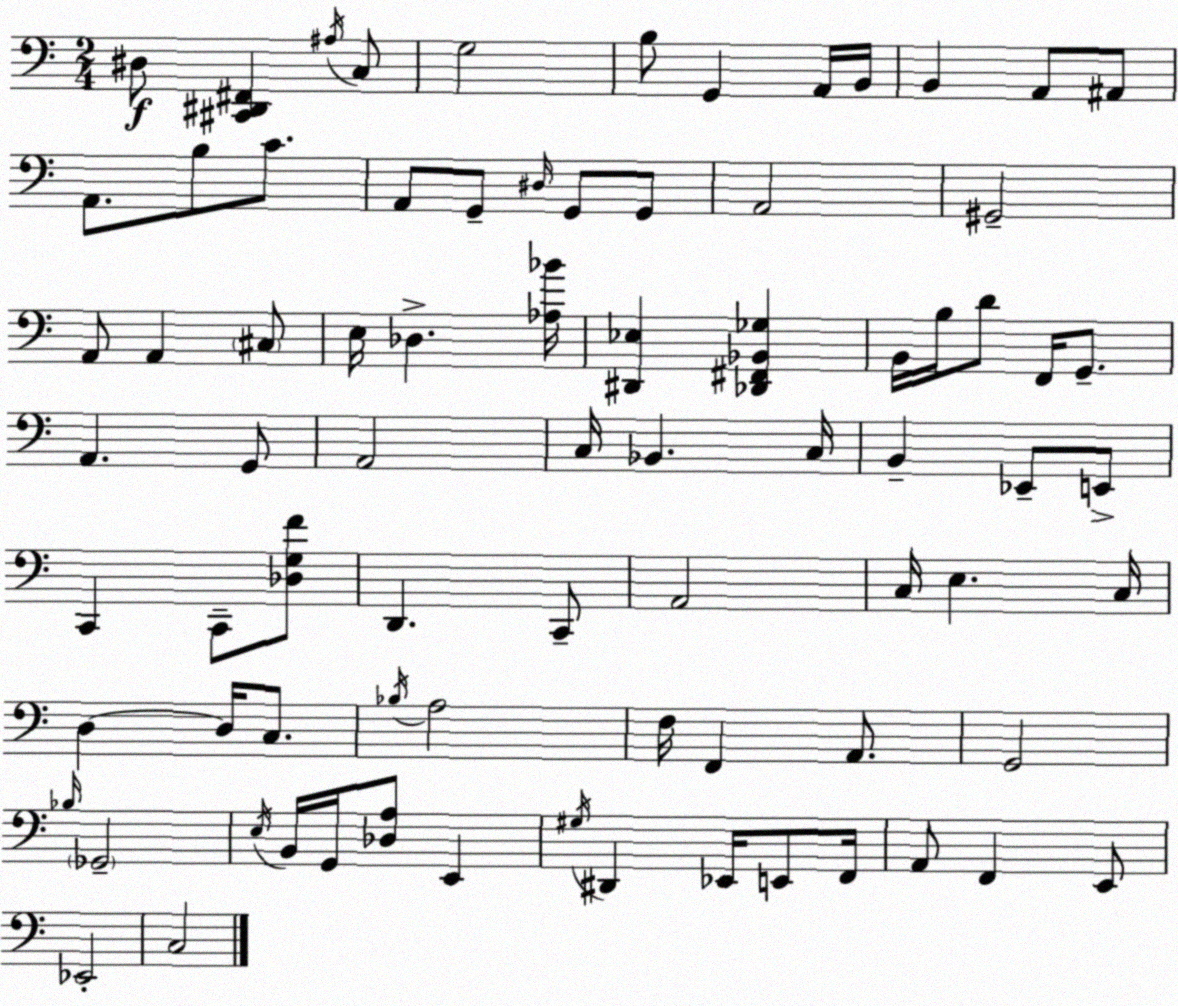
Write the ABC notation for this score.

X:1
T:
M:2/4
L:1/8
K:Am clef=bass
!f!^D, [^C,,^D,,^F,,]2 {/^A,/2} =C, | G,4 | B, G,,2 A,,/2 B,,/2 | B,,2 A,, ^A,, |
A,,3/2 B, C3/2 | A,, !tenuto!G,, {^D,/2} G,, G,, | A,,4 | !tenuto!^G,,4 |
A,, A,,2 ^C, | E,/2 !accent!_D,3 [_A,_B]/2 | [^D,,_E,]2 [_D,,^F,,_B,,_G,]2 | B,,/2 B,/2 D F,,/2 !tenuto!G,,3/2 |
A,,3 G,, | A,,4 | C,/2 _B,,3 C,/2 | !tenuto!B,,2 !tenuto!_E,, !accent!=E,, |
C,,2 !tenuto!C,, [_D,G,F] | D,,3 !tenuto!C,, | A,,4 | C,/2 E,3 C,/2 |
D,2- D,/2 C,3/2 | {/_B,/2} A,4 | F,/2 F,,2 A,,3/2 | G,,4 |
{_B,/2} !tenuto!_G,,4 | {/E,/2} B,,/2 G,,/2 [_D,A,] E,,2 | {/^G,/2} ^D,,2 _E,,/2 =E,, F,,/2 | A,, F,,2 E,, |
._E,,4 | C,4 |]